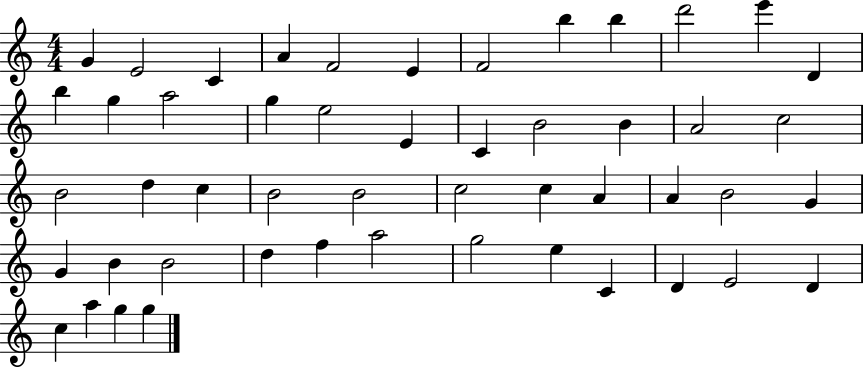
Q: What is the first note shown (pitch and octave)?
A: G4